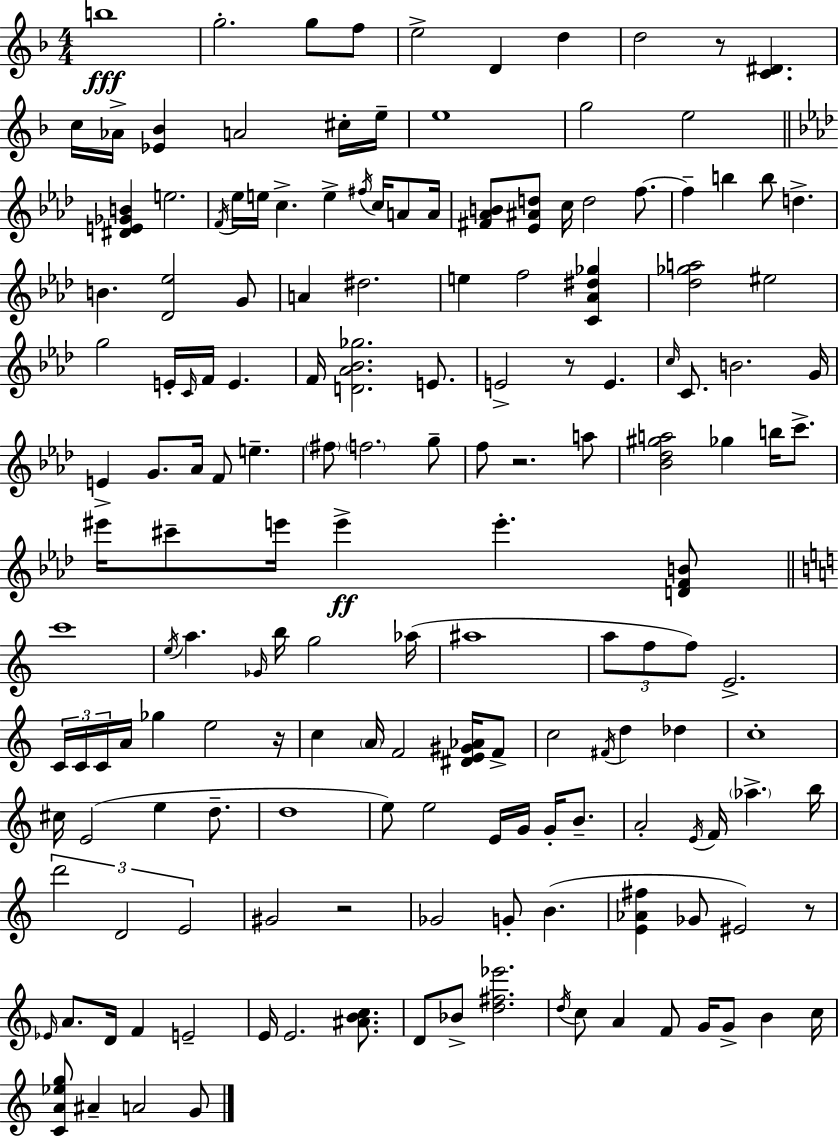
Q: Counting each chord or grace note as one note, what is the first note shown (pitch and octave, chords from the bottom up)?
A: B5